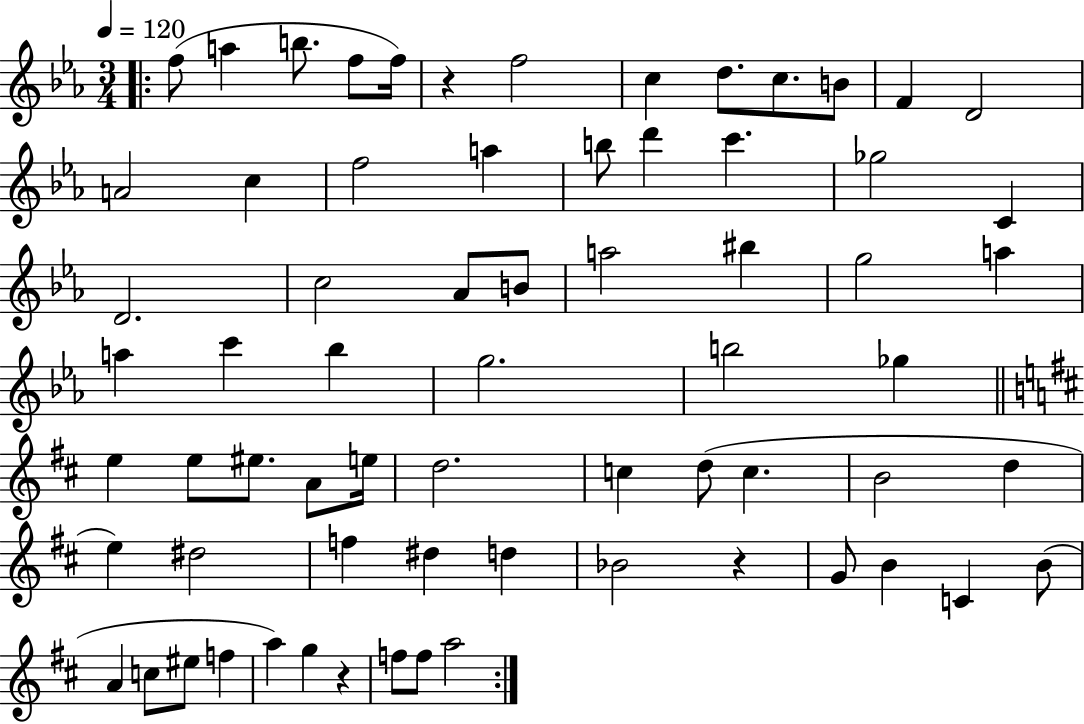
{
  \clef treble
  \numericTimeSignature
  \time 3/4
  \key ees \major
  \tempo 4 = 120
  \repeat volta 2 { \bar ".|:" f''8( a''4 b''8. f''8 f''16) | r4 f''2 | c''4 d''8. c''8. b'8 | f'4 d'2 | \break a'2 c''4 | f''2 a''4 | b''8 d'''4 c'''4. | ges''2 c'4 | \break d'2. | c''2 aes'8 b'8 | a''2 bis''4 | g''2 a''4 | \break a''4 c'''4 bes''4 | g''2. | b''2 ges''4 | \bar "||" \break \key d \major e''4 e''8 eis''8. a'8 e''16 | d''2. | c''4 d''8( c''4. | b'2 d''4 | \break e''4) dis''2 | f''4 dis''4 d''4 | bes'2 r4 | g'8 b'4 c'4 b'8( | \break a'4 c''8 eis''8 f''4 | a''4) g''4 r4 | f''8 f''8 a''2 | }
}